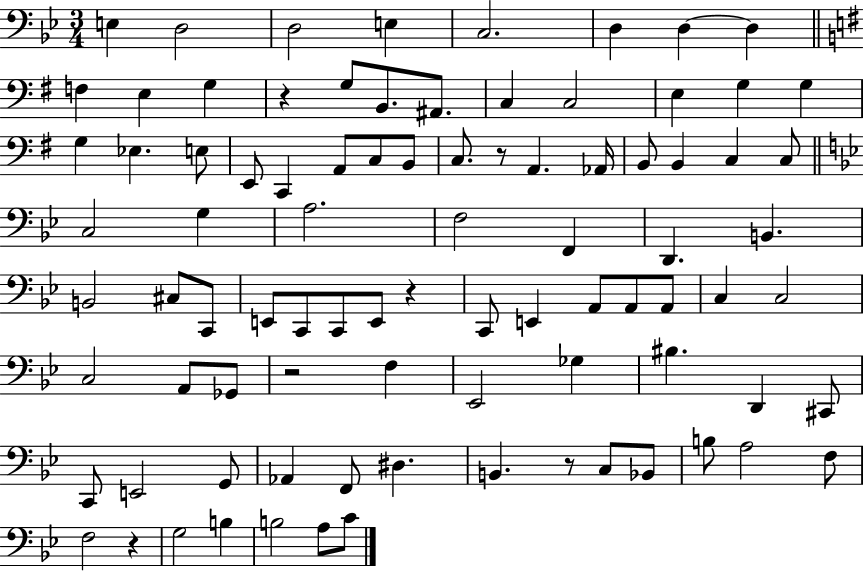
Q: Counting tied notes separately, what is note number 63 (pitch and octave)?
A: D2